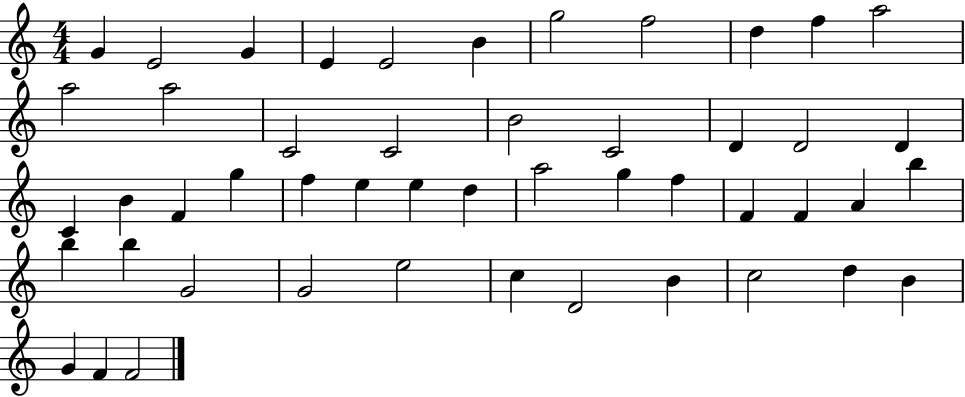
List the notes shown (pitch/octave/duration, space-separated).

G4/q E4/h G4/q E4/q E4/h B4/q G5/h F5/h D5/q F5/q A5/h A5/h A5/h C4/h C4/h B4/h C4/h D4/q D4/h D4/q C4/q B4/q F4/q G5/q F5/q E5/q E5/q D5/q A5/h G5/q F5/q F4/q F4/q A4/q B5/q B5/q B5/q G4/h G4/h E5/h C5/q D4/h B4/q C5/h D5/q B4/q G4/q F4/q F4/h